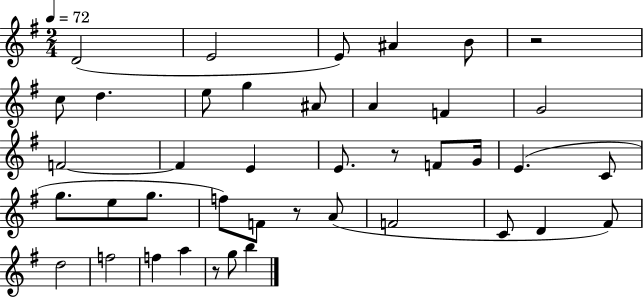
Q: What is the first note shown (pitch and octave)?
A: D4